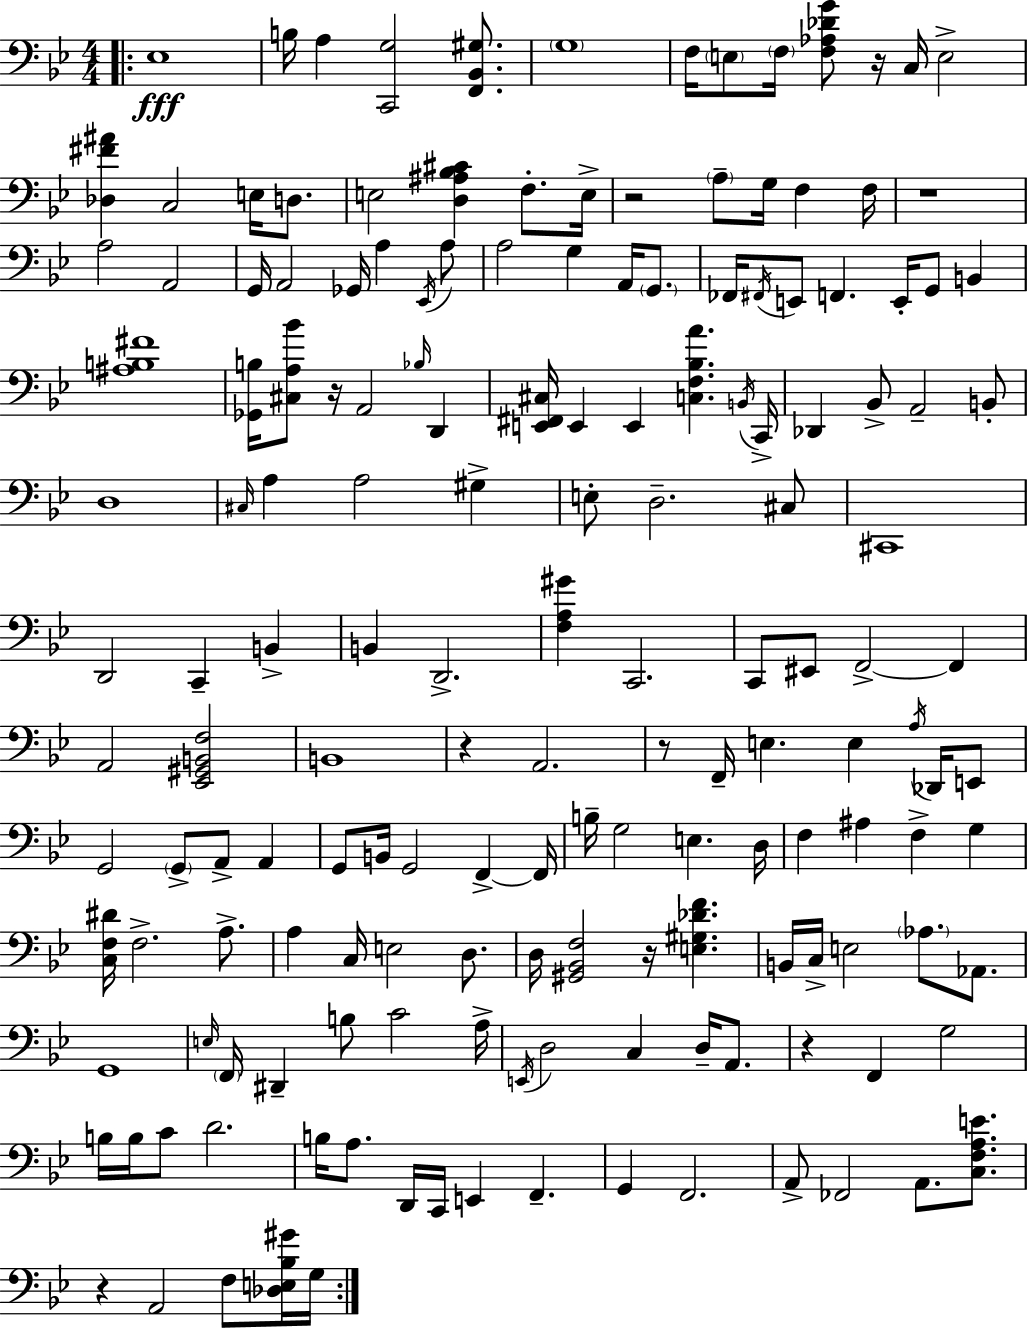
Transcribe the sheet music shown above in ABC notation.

X:1
T:
M:4/4
L:1/8
K:Bb clef=bass
|: !fff!E,8 | =B,/2 A,2 [C,,G,]4 [F,,_B,,^G,]3/2 | G,8 | F,/2 =E, F,/2 [F,_A,_DG] z/2 C,/2 !accent!=E,4 |
[_D,^F^A]2 C,4 =E,/2 =D,3/2 | =E,4 [D,^A,B,^C]2 .F,3/2 !accent!=E,/2 | z4 !tenuto!A, G,/2 F,2 F,/2 | z8 |
A,4 A,,4 | G,,/2 A,,4 _G,,/2 A,2 {/E,,/2} A, | A,4 G,2 A,,/2 G,,3/2 | _F,,/2 {/^F,,/2} =E,, =F,,3 .=E,,/2 G,, =B,,2 |
[^A,=B,^F]8 | [_G,,=B,]/2 [^C,A,_B] z/2 A,,4 {_B,/2} D,,2 | [=E,,^F,,^C,]/2 =E,,2 =E,,2 [=C,=F,B,A]3 {/=B,,/2} !accent!=C,,/2 | _D,,2 !accent!B,, !tenuto!A,,4 .=B,, |
D,8 | {^C,/2} A,2 A,4 !accent!^G,2 | .=E, !tenuto!D,6 ^C, | ^C,,8 |
D,,4 !tenuto!C,,2 !accent!=B,,2 | =B,,2 !accent!D,,6 | [F,A,^G]2 C,,6 | C,, ^E,, !accent!F,,4- F,,2 |
A,,4 [E,,^G,,=B,,F,]4 | =B,,8 | z2 A,,6 | z !tenuto!F,,/2 =E,3 =E,2 {/A,/2} _D,,/2 =E,, |
G,,4 !accent!G,, !accent!A,, A,,2 | G,, =B,,/2 G,,4 !accent!F,,2- F,,/2 | !tenuto!=B,/2 G,4 =E,3 D,/2 | F,2 ^A,2 !accent!F,2 G,2 |
[C,F,^D]/2 !accent!F,6 !accent!A,3/2 | A,2 C,/2 =E,4 D,3/2 | D,/2 [^G,,B,,F,]4 z/2 [=E,^G,_DF]3 | =B,,/2 !accent!C,/2 =E,4 _A,3/2 _A,,3/2 |
G,,8 | {=E,/2} F,,/2 !tenuto!^D,,2 =B, C4 !accent!A,/2 | {/=E,,/2} D,4 C,2 !tenuto!D,/2 A,,3/2 | z2 F,,2 G,4 |
=B,/2 =B,/2 C D6 | =B,/2 A,3/2 D,,/2 C,,/2 =E,,2 !tenuto!F,,3 | G,,2 F,,6 | !accent!A,, _F,,4 A,,3/2 [C,=F,A,=E]3/2 |
z2 A,,4 F, [_D,=E,B,^G]/2 =G,/2 :|